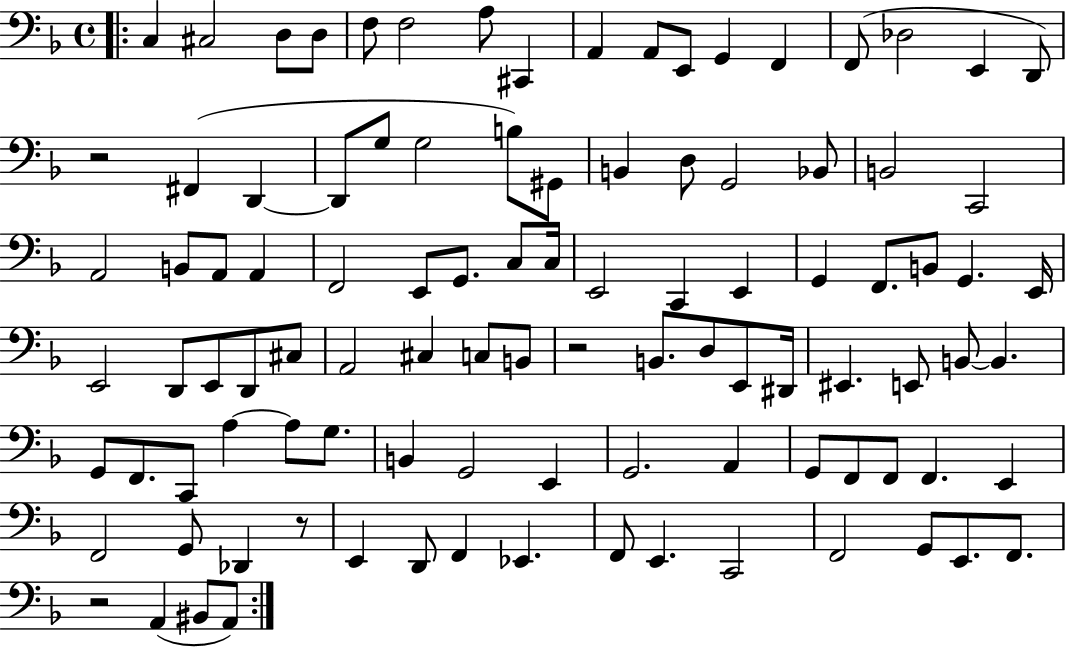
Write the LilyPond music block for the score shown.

{
  \clef bass
  \time 4/4
  \defaultTimeSignature
  \key f \major
  \repeat volta 2 { \bar ".|:" c4 cis2 d8 d8 | f8 f2 a8 cis,4 | a,4 a,8 e,8 g,4 f,4 | f,8( des2 e,4 d,8) | \break r2 fis,4( d,4~ | d,8 g8 g2 b8) gis,8 | b,4 d8 g,2 bes,8 | b,2 c,2 | \break a,2 b,8 a,8 a,4 | f,2 e,8 g,8. c8 c16 | e,2 c,4 e,4 | g,4 f,8. b,8 g,4. e,16 | \break e,2 d,8 e,8 d,8 cis8 | a,2 cis4 c8 b,8 | r2 b,8. d8 e,8 dis,16 | eis,4. e,8 b,8~ b,4. | \break g,8 f,8. c,8 a4~ a8 g8. | b,4 g,2 e,4 | g,2. a,4 | g,8 f,8 f,8 f,4. e,4 | \break f,2 g,8 des,4 r8 | e,4 d,8 f,4 ees,4. | f,8 e,4. c,2 | f,2 g,8 e,8. f,8. | \break r2 a,4( bis,8 a,8) | }
}